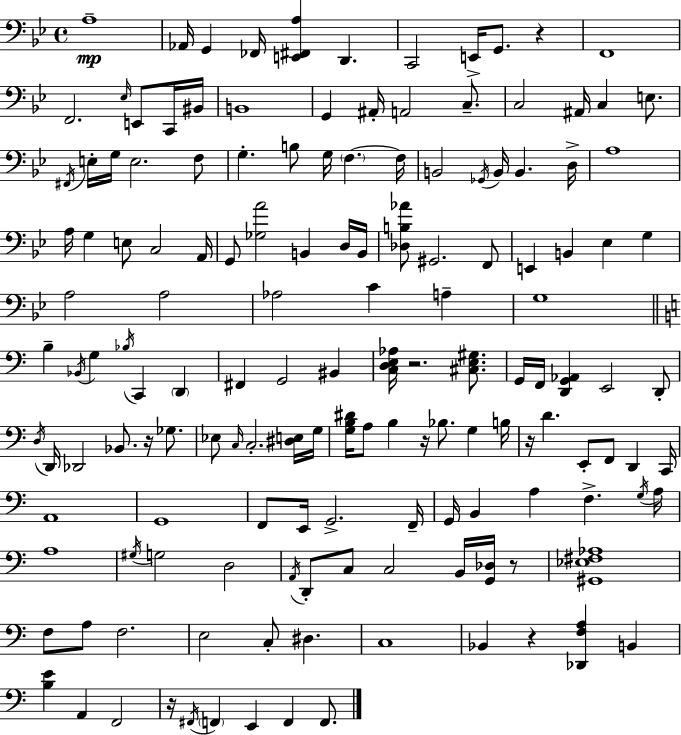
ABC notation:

X:1
T:
M:C
L:1/8
K:Gm clef=bass
!mp!!tenuto!A,8 | _A,,/2 G,,2 _F,,/2 [=E,,^F,,=A,]2 D,,3 | C,,4 !accent!=E,,/2 G,,3/2 z2 | F,,8 |
F,,6 {E,/2} =E,, C,,/2 ^B,,/2 | =B,,8 | G,,2 .^A,,/2 =A,,4 !tenuto!C,3/2 | C,4 ^A,,/2 C,2 =E,3/2 |
{/^F,,/2} .=E,/2 G,/2 =E,6 =F, | .G,3 =B, G,/2 F,3- F,/2 | =B,,4 {/_G,,/2} =B,,/2 =B,,3 !accent!D,/2 | A,8 |
A,/2 G,2 =E, C,4 A,,/2 | G,, [_G,A]4 =B,,2 D,/2 =B,,/2 | [_D,=B,_A] ^G,,6 F,, | =E,,2 =B,,2 _E,2 G,2 |
A,4 A,4 | _A,4 C2 !tenuto!=A,2 | G,8 ||
K:Am clef=bass
!tenuto!B,2 {/_B,,/2} G,2 {/_B,/2} C,,2 D,,2 | ^F,,2 G,,4 ^B,,2 | [C,D,E,_A,]/2 z6 [^C,E,^G,]3/2 | G,,/2 F,,/2 [D,,G,,_A,,]2 E,,4 .D,, |
{/D,/2} D,,/2 _D,,4 _B,,3/2 z/2 _G,3/2 | _E, {C,/2} .C,6 [^D,=E,]/2 G,/2 | [G,B,^D]/2 A, B,2 z/2 _B,3/2 G,2 =B,/2 | z/2 D3 .E,, F,, D,,2 C,,/2 |
A,,8 | G,,8 | F,, E,,/2 !accent!G,,6 !tenuto!F,,/2 | G,,/2 B,,2 A,2 !accent!F,3 {/G,/2} A,/2 |
A,8 | {/^G,/2} =G,4 D,4 | {/A,,/2} .D,, C, C,4 B,,/2 [G,,_D,]/2 z | [^G,,_E,^F,_A,]8 |
F, A, F,6 | E,4 .C, ^D,3 | C,8 | _B,,2 z2 [_D,,F,A,]2 =B,,2 |
[B,E]2 A,,2 F,,4 | z/2 {/^F,,/2} =F,,2 E,,2 =F,,2 =F,,3/2 |]